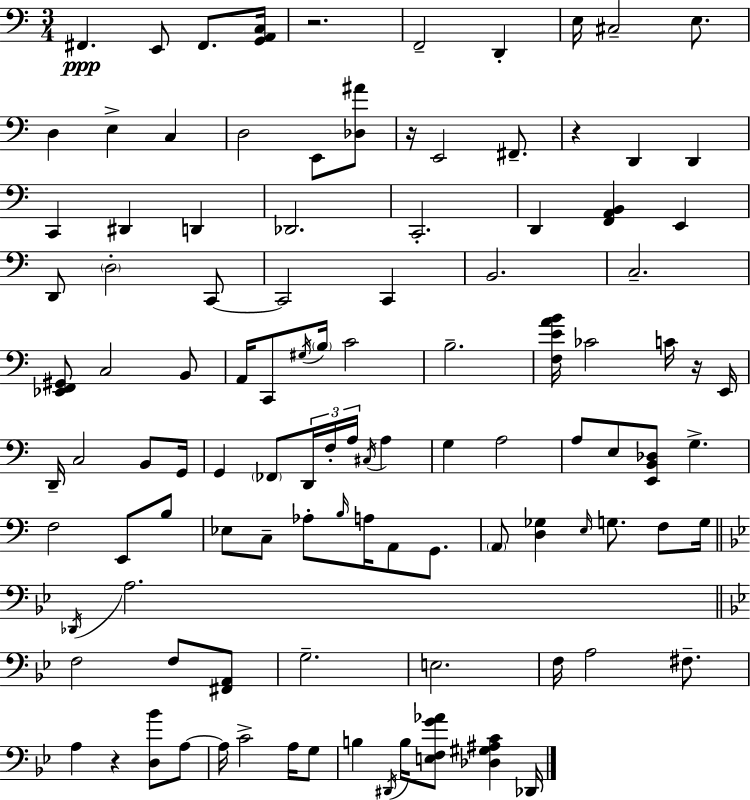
X:1
T:
M:3/4
L:1/8
K:C clef=bass
!ppp!^F,,3 E,, ^F,,3/2 [G,,A,,C,]/2 | z6 | !tenuto!F,,4 .D,,2 | E,/2 !tenuto!^C,4 E,3/2 |
D,2 !accent!E,2 C,2 | D,4 E,, [_D,^A] | z/2 E,,4 !tenuto!^F,,3/2 | z2 D,,2 D,,2 |
C,,2 ^D,,2 =D,,2 | _D,,6 | .C,,6 | D,,2 [F,,A,,B,,]2 E,,2 |
D,, .D,4 C,,- | C,,4 C,,2 | B,,6 | !tenuto!C,6 |
[_E,,F,,^G,,] C,4 B,, | A,,/2 C,, {/^G,/2} B,/2 C4 | !tenuto!B,6 | [F,EAB]/2 _C4 =C/2 z/2 E,,/2 |
!tenuto!D,,/2 C,4 B,, G,,/2 | G,,2 _F,, (3D,,/2 .=F,/2 A,/2 {/^C,/2} A,2 | G,2 A,4 | A, E, [E,,B,,_D,] !accent!G,3 |
F,4 E,, B, | _E, !tenuto!C, ._A, {B,/2} =A,/2 =A,, G,,3/2 | A,, [D,_G,]2 {E,/2} =G,3/2 F, =G,/2 ||
K:Bb clef=bass
{/_D,,/2} A,6 ||
K:Bb clef=bass
F,4 F, [^F,,A,,] | !tenuto!G,6 | =E,6 | F,/2 A,4 !tenuto!^F,3/2 |
A,2 z2 [D,B] A,- | A,/2 !accent!C4 A,/2 G, | =B,2 {/^D,,/2} =B,/2 [=E,F,G_A] [_D,^G,^A,C]2 _D,,/2 |]